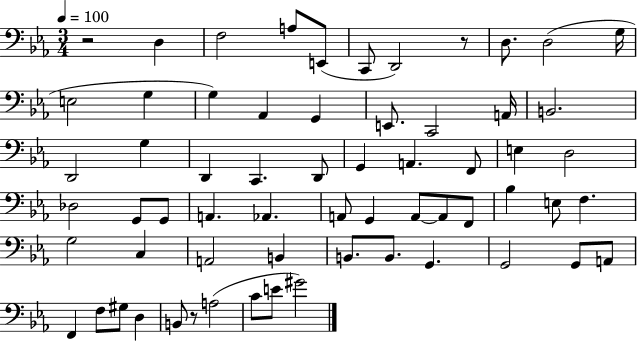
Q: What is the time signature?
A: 3/4